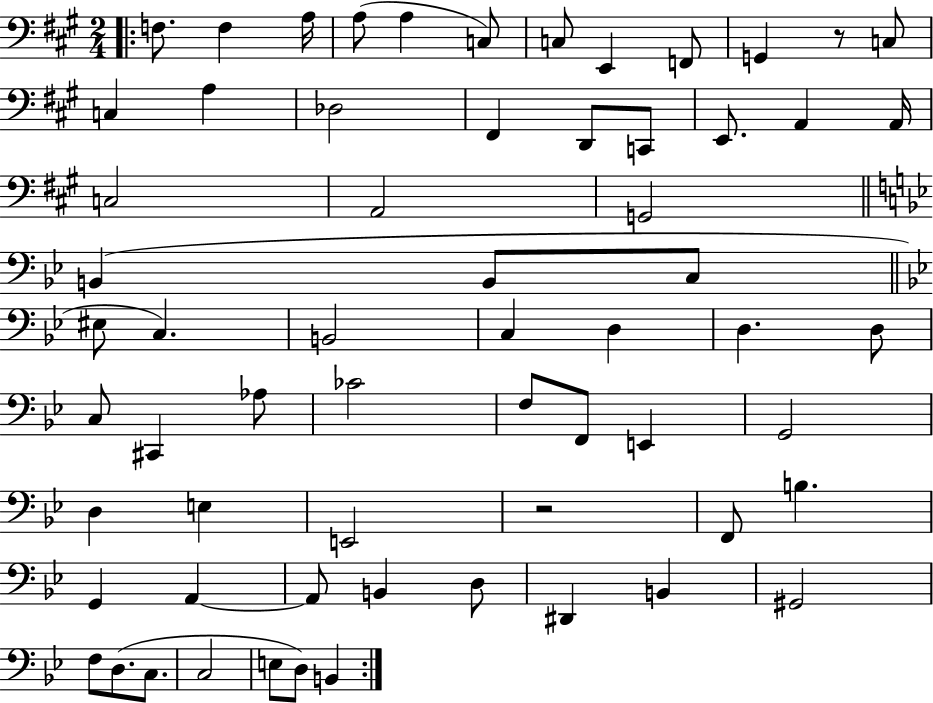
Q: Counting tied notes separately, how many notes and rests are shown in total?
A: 63